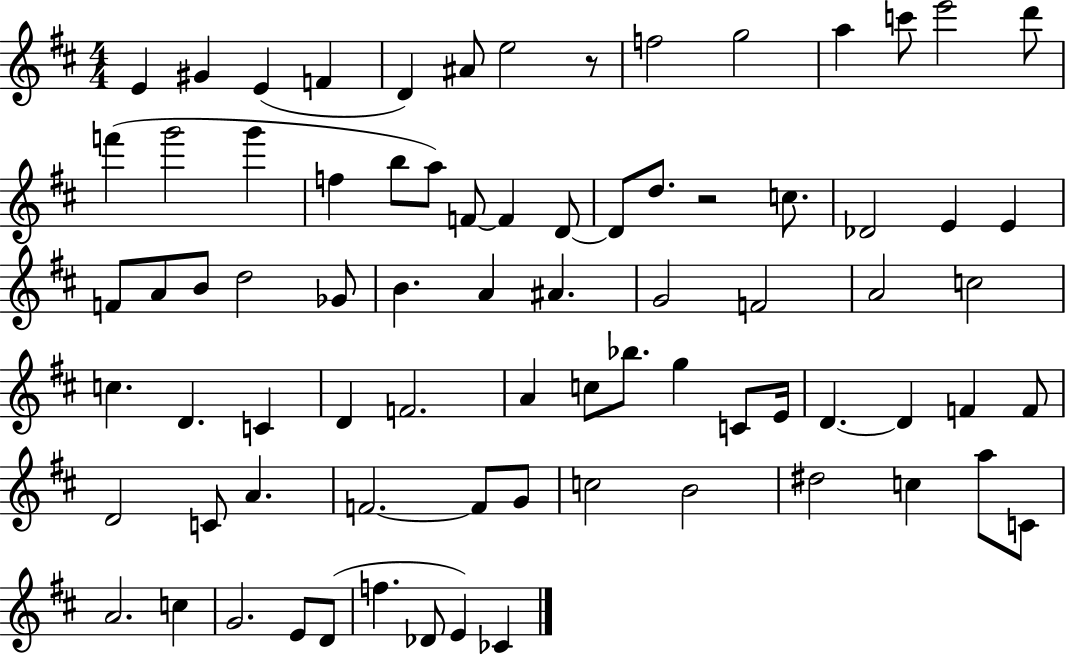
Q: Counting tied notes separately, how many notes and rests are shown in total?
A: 78